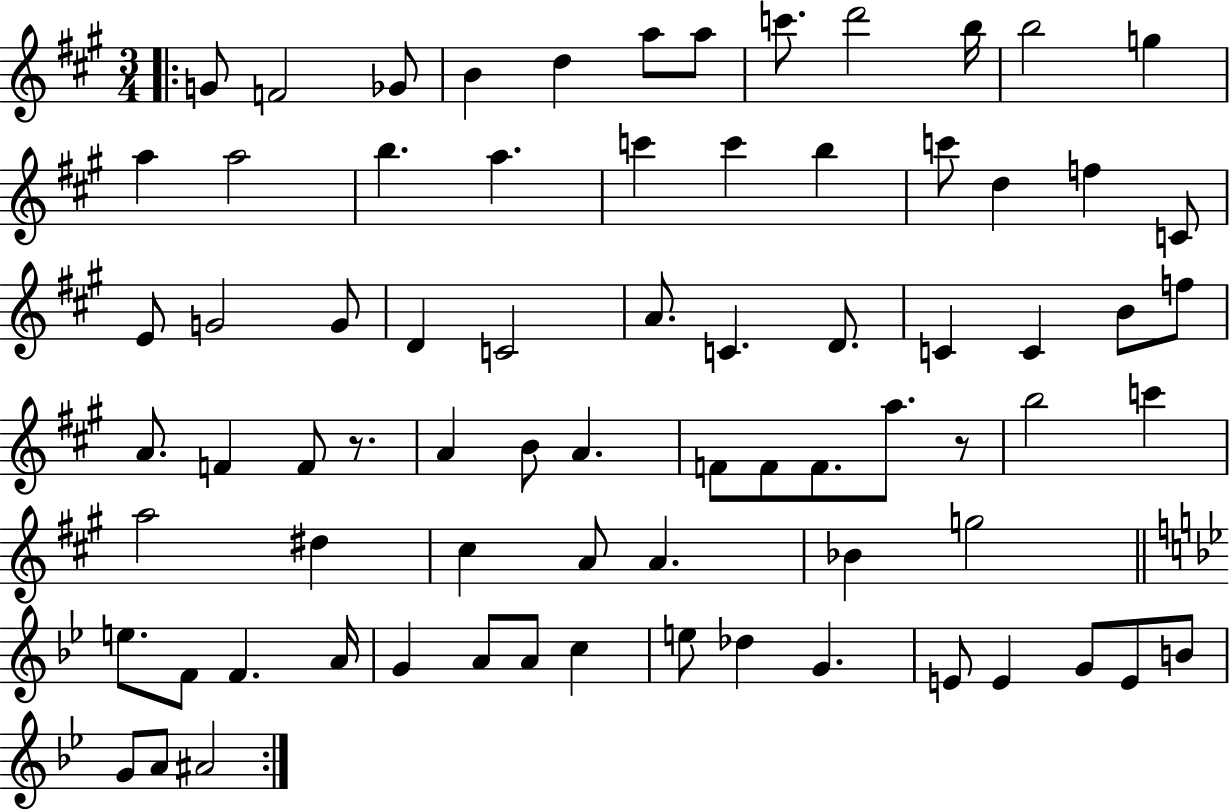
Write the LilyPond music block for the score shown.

{
  \clef treble
  \numericTimeSignature
  \time 3/4
  \key a \major
  \repeat volta 2 { \bar ".|:" g'8 f'2 ges'8 | b'4 d''4 a''8 a''8 | c'''8. d'''2 b''16 | b''2 g''4 | \break a''4 a''2 | b''4. a''4. | c'''4 c'''4 b''4 | c'''8 d''4 f''4 c'8 | \break e'8 g'2 g'8 | d'4 c'2 | a'8. c'4. d'8. | c'4 c'4 b'8 f''8 | \break a'8. f'4 f'8 r8. | a'4 b'8 a'4. | f'8 f'8 f'8. a''8. r8 | b''2 c'''4 | \break a''2 dis''4 | cis''4 a'8 a'4. | bes'4 g''2 | \bar "||" \break \key g \minor e''8. f'8 f'4. a'16 | g'4 a'8 a'8 c''4 | e''8 des''4 g'4. | e'8 e'4 g'8 e'8 b'8 | \break g'8 a'8 ais'2 | }
}